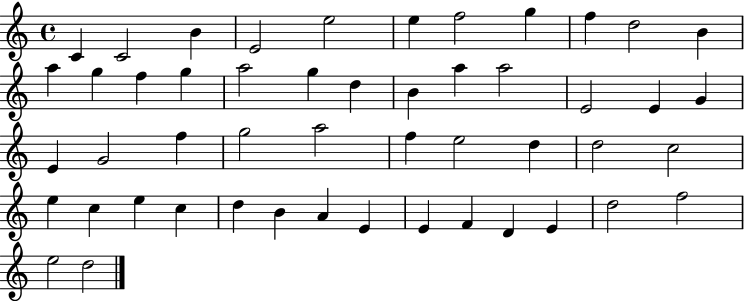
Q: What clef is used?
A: treble